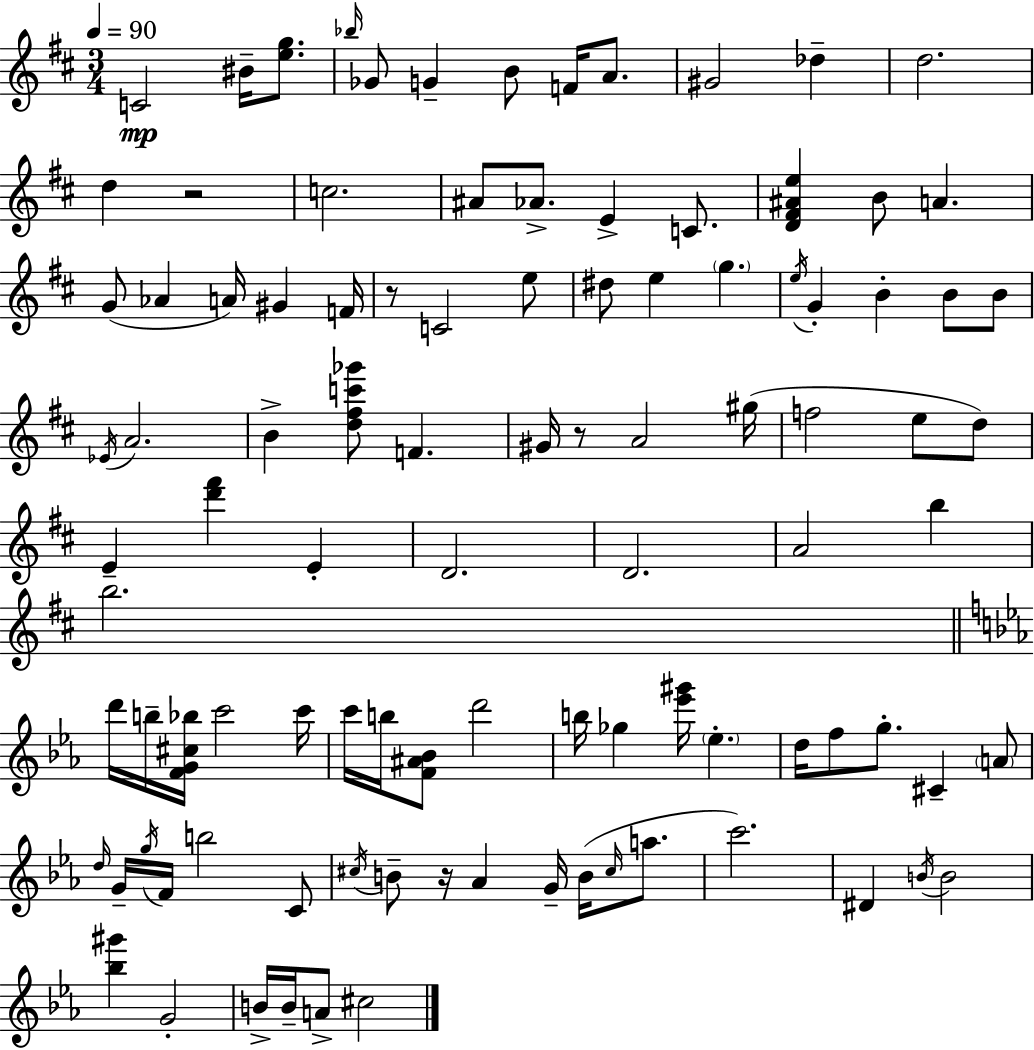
{
  \clef treble
  \numericTimeSignature
  \time 3/4
  \key d \major
  \tempo 4 = 90
  c'2\mp bis'16-- <e'' g''>8. | \grace { bes''16 } ges'8 g'4-- b'8 f'16 a'8. | gis'2 des''4-- | d''2. | \break d''4 r2 | c''2. | ais'8 aes'8.-> e'4-> c'8. | <d' fis' ais' e''>4 b'8 a'4. | \break g'8( aes'4 a'16) gis'4 f'16 | r8 c'2 e''8 | dis''8 e''4 \parenthesize g''4. | \acciaccatura { e''16 } g'4-. b'4-. b'8 b'8 | \break \acciaccatura { ees'16 } a'2. | b'4-> <d'' fis'' c''' ges'''>8 f'4. | gis'16 r8 a'2 gis''16( | f''2 e''8 d''8) | \break e'4-- <d''' fis'''>4 e'4-. | d'2. | d'2. | a'2 b''4 | \break b''2. | \bar "||" \break \key ees \major d'''16 b''16-- <f' g' cis'' bes''>16 c'''2 c'''16 | c'''16 b''16 <f' ais' bes'>8 d'''2 | b''16 ges''4 <ees''' gis'''>16 \parenthesize ees''4.-. | d''16 f''8 g''8.-. cis'4-- \parenthesize a'8 | \break \grace { d''16 } g'16-- \acciaccatura { g''16 } f'16 b''2 c'8 | \acciaccatura { cis''16 } b'8-- r16 aes'4 g'16-- b'16( \grace { cis''16 } a''8. | c'''2.) | dis'4 \acciaccatura { b'16 } b'2 | \break <bes'' gis'''>4 g'2-. | b'16-> b'16-- a'8-> cis''2 | \bar "|."
}